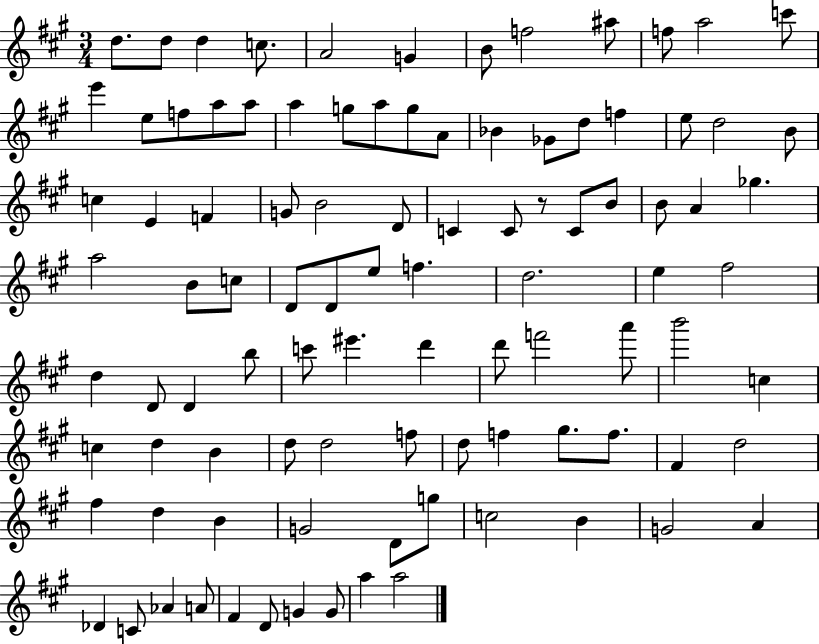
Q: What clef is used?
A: treble